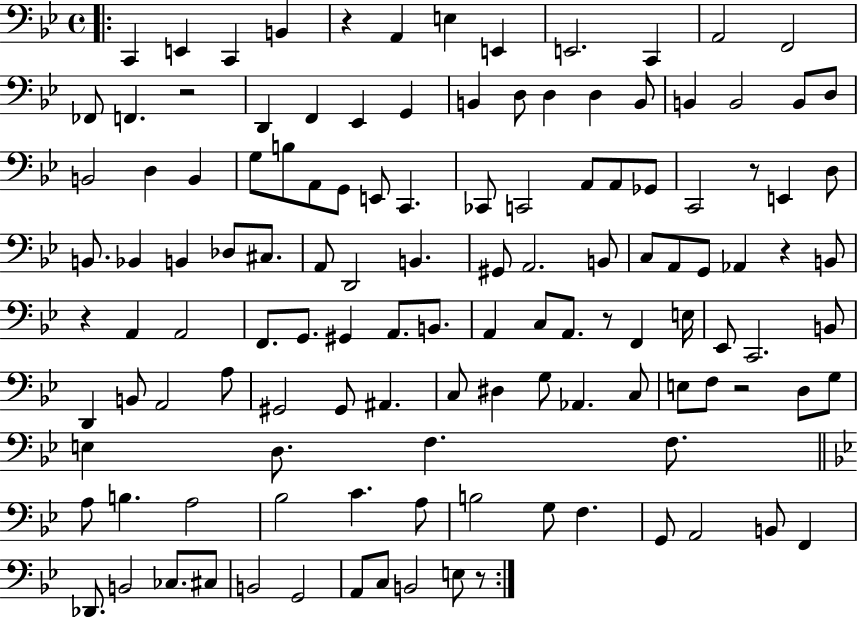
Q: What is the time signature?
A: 4/4